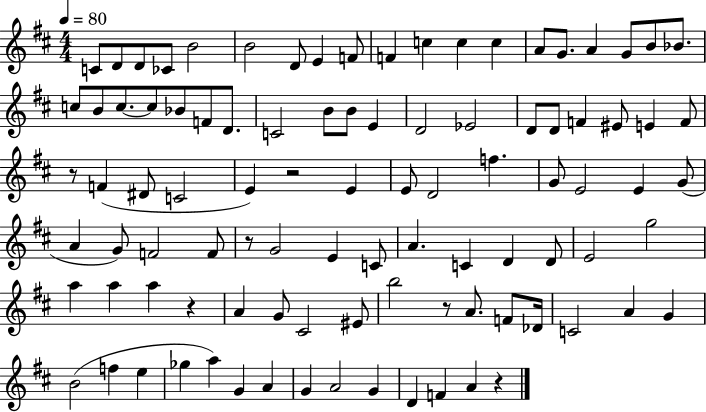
{
  \clef treble
  \numericTimeSignature
  \time 4/4
  \key d \major
  \tempo 4 = 80
  c'8 d'8 d'8 ces'8 b'2 | b'2 d'8 e'4 f'8 | f'4 c''4 c''4 c''4 | a'8 g'8. a'4 g'8 b'8 bes'8. | \break c''8 b'8 c''8.~ c''8 bes'8 f'8 d'8. | c'2 b'8 b'8 e'4 | d'2 ees'2 | d'8 d'8 f'4 eis'8 e'4 f'8 | \break r8 f'4( dis'8 c'2 | e'4) r2 e'4 | e'8 d'2 f''4. | g'8 e'2 e'4 g'8( | \break a'4 g'8) f'2 f'8 | r8 g'2 e'4 c'8 | a'4. c'4 d'4 d'8 | e'2 g''2 | \break a''4 a''4 a''4 r4 | a'4 g'8 cis'2 eis'8 | b''2 r8 a'8. f'8 des'16 | c'2 a'4 g'4 | \break b'2( f''4 e''4 | ges''4 a''4) g'4 a'4 | g'4 a'2 g'4 | d'4 f'4 a'4 r4 | \break \bar "|."
}